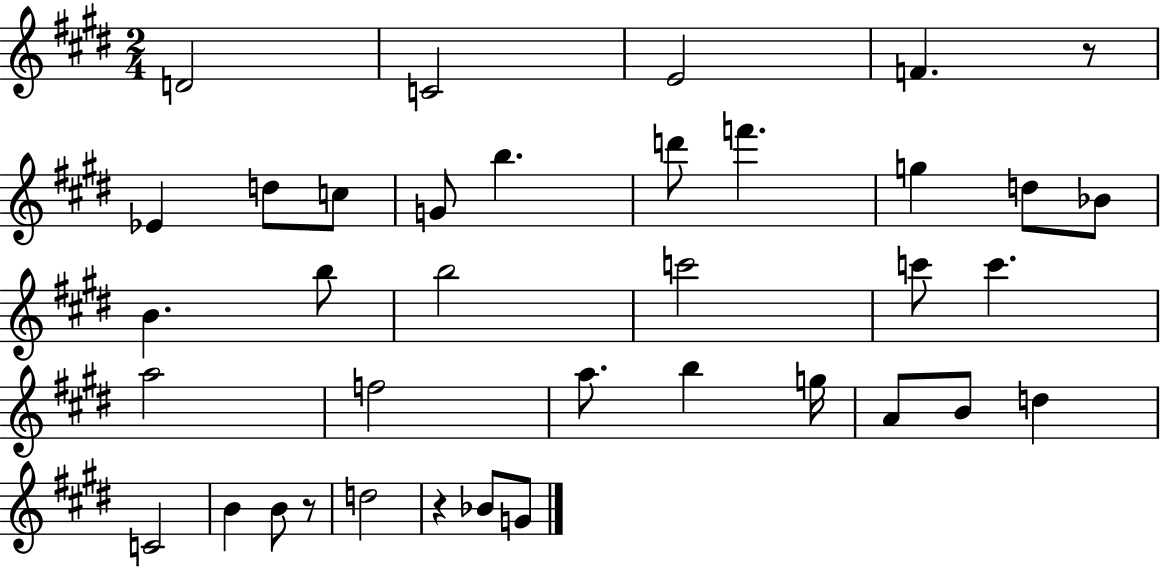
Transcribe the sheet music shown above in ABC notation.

X:1
T:
M:2/4
L:1/8
K:E
=D4 | =C4 | E4 | =F3 z |
_E2 =d =c | =G b3 | =d' =f'3 | =g2 =d _B |
B3 b | b4 | =c'4 | =c' =c'3 |
a4 | =f4 | a3/2 b2 =g/2 | A B =d2 |
=C4 | B2 B z | =d4 | z2 _B =G |]